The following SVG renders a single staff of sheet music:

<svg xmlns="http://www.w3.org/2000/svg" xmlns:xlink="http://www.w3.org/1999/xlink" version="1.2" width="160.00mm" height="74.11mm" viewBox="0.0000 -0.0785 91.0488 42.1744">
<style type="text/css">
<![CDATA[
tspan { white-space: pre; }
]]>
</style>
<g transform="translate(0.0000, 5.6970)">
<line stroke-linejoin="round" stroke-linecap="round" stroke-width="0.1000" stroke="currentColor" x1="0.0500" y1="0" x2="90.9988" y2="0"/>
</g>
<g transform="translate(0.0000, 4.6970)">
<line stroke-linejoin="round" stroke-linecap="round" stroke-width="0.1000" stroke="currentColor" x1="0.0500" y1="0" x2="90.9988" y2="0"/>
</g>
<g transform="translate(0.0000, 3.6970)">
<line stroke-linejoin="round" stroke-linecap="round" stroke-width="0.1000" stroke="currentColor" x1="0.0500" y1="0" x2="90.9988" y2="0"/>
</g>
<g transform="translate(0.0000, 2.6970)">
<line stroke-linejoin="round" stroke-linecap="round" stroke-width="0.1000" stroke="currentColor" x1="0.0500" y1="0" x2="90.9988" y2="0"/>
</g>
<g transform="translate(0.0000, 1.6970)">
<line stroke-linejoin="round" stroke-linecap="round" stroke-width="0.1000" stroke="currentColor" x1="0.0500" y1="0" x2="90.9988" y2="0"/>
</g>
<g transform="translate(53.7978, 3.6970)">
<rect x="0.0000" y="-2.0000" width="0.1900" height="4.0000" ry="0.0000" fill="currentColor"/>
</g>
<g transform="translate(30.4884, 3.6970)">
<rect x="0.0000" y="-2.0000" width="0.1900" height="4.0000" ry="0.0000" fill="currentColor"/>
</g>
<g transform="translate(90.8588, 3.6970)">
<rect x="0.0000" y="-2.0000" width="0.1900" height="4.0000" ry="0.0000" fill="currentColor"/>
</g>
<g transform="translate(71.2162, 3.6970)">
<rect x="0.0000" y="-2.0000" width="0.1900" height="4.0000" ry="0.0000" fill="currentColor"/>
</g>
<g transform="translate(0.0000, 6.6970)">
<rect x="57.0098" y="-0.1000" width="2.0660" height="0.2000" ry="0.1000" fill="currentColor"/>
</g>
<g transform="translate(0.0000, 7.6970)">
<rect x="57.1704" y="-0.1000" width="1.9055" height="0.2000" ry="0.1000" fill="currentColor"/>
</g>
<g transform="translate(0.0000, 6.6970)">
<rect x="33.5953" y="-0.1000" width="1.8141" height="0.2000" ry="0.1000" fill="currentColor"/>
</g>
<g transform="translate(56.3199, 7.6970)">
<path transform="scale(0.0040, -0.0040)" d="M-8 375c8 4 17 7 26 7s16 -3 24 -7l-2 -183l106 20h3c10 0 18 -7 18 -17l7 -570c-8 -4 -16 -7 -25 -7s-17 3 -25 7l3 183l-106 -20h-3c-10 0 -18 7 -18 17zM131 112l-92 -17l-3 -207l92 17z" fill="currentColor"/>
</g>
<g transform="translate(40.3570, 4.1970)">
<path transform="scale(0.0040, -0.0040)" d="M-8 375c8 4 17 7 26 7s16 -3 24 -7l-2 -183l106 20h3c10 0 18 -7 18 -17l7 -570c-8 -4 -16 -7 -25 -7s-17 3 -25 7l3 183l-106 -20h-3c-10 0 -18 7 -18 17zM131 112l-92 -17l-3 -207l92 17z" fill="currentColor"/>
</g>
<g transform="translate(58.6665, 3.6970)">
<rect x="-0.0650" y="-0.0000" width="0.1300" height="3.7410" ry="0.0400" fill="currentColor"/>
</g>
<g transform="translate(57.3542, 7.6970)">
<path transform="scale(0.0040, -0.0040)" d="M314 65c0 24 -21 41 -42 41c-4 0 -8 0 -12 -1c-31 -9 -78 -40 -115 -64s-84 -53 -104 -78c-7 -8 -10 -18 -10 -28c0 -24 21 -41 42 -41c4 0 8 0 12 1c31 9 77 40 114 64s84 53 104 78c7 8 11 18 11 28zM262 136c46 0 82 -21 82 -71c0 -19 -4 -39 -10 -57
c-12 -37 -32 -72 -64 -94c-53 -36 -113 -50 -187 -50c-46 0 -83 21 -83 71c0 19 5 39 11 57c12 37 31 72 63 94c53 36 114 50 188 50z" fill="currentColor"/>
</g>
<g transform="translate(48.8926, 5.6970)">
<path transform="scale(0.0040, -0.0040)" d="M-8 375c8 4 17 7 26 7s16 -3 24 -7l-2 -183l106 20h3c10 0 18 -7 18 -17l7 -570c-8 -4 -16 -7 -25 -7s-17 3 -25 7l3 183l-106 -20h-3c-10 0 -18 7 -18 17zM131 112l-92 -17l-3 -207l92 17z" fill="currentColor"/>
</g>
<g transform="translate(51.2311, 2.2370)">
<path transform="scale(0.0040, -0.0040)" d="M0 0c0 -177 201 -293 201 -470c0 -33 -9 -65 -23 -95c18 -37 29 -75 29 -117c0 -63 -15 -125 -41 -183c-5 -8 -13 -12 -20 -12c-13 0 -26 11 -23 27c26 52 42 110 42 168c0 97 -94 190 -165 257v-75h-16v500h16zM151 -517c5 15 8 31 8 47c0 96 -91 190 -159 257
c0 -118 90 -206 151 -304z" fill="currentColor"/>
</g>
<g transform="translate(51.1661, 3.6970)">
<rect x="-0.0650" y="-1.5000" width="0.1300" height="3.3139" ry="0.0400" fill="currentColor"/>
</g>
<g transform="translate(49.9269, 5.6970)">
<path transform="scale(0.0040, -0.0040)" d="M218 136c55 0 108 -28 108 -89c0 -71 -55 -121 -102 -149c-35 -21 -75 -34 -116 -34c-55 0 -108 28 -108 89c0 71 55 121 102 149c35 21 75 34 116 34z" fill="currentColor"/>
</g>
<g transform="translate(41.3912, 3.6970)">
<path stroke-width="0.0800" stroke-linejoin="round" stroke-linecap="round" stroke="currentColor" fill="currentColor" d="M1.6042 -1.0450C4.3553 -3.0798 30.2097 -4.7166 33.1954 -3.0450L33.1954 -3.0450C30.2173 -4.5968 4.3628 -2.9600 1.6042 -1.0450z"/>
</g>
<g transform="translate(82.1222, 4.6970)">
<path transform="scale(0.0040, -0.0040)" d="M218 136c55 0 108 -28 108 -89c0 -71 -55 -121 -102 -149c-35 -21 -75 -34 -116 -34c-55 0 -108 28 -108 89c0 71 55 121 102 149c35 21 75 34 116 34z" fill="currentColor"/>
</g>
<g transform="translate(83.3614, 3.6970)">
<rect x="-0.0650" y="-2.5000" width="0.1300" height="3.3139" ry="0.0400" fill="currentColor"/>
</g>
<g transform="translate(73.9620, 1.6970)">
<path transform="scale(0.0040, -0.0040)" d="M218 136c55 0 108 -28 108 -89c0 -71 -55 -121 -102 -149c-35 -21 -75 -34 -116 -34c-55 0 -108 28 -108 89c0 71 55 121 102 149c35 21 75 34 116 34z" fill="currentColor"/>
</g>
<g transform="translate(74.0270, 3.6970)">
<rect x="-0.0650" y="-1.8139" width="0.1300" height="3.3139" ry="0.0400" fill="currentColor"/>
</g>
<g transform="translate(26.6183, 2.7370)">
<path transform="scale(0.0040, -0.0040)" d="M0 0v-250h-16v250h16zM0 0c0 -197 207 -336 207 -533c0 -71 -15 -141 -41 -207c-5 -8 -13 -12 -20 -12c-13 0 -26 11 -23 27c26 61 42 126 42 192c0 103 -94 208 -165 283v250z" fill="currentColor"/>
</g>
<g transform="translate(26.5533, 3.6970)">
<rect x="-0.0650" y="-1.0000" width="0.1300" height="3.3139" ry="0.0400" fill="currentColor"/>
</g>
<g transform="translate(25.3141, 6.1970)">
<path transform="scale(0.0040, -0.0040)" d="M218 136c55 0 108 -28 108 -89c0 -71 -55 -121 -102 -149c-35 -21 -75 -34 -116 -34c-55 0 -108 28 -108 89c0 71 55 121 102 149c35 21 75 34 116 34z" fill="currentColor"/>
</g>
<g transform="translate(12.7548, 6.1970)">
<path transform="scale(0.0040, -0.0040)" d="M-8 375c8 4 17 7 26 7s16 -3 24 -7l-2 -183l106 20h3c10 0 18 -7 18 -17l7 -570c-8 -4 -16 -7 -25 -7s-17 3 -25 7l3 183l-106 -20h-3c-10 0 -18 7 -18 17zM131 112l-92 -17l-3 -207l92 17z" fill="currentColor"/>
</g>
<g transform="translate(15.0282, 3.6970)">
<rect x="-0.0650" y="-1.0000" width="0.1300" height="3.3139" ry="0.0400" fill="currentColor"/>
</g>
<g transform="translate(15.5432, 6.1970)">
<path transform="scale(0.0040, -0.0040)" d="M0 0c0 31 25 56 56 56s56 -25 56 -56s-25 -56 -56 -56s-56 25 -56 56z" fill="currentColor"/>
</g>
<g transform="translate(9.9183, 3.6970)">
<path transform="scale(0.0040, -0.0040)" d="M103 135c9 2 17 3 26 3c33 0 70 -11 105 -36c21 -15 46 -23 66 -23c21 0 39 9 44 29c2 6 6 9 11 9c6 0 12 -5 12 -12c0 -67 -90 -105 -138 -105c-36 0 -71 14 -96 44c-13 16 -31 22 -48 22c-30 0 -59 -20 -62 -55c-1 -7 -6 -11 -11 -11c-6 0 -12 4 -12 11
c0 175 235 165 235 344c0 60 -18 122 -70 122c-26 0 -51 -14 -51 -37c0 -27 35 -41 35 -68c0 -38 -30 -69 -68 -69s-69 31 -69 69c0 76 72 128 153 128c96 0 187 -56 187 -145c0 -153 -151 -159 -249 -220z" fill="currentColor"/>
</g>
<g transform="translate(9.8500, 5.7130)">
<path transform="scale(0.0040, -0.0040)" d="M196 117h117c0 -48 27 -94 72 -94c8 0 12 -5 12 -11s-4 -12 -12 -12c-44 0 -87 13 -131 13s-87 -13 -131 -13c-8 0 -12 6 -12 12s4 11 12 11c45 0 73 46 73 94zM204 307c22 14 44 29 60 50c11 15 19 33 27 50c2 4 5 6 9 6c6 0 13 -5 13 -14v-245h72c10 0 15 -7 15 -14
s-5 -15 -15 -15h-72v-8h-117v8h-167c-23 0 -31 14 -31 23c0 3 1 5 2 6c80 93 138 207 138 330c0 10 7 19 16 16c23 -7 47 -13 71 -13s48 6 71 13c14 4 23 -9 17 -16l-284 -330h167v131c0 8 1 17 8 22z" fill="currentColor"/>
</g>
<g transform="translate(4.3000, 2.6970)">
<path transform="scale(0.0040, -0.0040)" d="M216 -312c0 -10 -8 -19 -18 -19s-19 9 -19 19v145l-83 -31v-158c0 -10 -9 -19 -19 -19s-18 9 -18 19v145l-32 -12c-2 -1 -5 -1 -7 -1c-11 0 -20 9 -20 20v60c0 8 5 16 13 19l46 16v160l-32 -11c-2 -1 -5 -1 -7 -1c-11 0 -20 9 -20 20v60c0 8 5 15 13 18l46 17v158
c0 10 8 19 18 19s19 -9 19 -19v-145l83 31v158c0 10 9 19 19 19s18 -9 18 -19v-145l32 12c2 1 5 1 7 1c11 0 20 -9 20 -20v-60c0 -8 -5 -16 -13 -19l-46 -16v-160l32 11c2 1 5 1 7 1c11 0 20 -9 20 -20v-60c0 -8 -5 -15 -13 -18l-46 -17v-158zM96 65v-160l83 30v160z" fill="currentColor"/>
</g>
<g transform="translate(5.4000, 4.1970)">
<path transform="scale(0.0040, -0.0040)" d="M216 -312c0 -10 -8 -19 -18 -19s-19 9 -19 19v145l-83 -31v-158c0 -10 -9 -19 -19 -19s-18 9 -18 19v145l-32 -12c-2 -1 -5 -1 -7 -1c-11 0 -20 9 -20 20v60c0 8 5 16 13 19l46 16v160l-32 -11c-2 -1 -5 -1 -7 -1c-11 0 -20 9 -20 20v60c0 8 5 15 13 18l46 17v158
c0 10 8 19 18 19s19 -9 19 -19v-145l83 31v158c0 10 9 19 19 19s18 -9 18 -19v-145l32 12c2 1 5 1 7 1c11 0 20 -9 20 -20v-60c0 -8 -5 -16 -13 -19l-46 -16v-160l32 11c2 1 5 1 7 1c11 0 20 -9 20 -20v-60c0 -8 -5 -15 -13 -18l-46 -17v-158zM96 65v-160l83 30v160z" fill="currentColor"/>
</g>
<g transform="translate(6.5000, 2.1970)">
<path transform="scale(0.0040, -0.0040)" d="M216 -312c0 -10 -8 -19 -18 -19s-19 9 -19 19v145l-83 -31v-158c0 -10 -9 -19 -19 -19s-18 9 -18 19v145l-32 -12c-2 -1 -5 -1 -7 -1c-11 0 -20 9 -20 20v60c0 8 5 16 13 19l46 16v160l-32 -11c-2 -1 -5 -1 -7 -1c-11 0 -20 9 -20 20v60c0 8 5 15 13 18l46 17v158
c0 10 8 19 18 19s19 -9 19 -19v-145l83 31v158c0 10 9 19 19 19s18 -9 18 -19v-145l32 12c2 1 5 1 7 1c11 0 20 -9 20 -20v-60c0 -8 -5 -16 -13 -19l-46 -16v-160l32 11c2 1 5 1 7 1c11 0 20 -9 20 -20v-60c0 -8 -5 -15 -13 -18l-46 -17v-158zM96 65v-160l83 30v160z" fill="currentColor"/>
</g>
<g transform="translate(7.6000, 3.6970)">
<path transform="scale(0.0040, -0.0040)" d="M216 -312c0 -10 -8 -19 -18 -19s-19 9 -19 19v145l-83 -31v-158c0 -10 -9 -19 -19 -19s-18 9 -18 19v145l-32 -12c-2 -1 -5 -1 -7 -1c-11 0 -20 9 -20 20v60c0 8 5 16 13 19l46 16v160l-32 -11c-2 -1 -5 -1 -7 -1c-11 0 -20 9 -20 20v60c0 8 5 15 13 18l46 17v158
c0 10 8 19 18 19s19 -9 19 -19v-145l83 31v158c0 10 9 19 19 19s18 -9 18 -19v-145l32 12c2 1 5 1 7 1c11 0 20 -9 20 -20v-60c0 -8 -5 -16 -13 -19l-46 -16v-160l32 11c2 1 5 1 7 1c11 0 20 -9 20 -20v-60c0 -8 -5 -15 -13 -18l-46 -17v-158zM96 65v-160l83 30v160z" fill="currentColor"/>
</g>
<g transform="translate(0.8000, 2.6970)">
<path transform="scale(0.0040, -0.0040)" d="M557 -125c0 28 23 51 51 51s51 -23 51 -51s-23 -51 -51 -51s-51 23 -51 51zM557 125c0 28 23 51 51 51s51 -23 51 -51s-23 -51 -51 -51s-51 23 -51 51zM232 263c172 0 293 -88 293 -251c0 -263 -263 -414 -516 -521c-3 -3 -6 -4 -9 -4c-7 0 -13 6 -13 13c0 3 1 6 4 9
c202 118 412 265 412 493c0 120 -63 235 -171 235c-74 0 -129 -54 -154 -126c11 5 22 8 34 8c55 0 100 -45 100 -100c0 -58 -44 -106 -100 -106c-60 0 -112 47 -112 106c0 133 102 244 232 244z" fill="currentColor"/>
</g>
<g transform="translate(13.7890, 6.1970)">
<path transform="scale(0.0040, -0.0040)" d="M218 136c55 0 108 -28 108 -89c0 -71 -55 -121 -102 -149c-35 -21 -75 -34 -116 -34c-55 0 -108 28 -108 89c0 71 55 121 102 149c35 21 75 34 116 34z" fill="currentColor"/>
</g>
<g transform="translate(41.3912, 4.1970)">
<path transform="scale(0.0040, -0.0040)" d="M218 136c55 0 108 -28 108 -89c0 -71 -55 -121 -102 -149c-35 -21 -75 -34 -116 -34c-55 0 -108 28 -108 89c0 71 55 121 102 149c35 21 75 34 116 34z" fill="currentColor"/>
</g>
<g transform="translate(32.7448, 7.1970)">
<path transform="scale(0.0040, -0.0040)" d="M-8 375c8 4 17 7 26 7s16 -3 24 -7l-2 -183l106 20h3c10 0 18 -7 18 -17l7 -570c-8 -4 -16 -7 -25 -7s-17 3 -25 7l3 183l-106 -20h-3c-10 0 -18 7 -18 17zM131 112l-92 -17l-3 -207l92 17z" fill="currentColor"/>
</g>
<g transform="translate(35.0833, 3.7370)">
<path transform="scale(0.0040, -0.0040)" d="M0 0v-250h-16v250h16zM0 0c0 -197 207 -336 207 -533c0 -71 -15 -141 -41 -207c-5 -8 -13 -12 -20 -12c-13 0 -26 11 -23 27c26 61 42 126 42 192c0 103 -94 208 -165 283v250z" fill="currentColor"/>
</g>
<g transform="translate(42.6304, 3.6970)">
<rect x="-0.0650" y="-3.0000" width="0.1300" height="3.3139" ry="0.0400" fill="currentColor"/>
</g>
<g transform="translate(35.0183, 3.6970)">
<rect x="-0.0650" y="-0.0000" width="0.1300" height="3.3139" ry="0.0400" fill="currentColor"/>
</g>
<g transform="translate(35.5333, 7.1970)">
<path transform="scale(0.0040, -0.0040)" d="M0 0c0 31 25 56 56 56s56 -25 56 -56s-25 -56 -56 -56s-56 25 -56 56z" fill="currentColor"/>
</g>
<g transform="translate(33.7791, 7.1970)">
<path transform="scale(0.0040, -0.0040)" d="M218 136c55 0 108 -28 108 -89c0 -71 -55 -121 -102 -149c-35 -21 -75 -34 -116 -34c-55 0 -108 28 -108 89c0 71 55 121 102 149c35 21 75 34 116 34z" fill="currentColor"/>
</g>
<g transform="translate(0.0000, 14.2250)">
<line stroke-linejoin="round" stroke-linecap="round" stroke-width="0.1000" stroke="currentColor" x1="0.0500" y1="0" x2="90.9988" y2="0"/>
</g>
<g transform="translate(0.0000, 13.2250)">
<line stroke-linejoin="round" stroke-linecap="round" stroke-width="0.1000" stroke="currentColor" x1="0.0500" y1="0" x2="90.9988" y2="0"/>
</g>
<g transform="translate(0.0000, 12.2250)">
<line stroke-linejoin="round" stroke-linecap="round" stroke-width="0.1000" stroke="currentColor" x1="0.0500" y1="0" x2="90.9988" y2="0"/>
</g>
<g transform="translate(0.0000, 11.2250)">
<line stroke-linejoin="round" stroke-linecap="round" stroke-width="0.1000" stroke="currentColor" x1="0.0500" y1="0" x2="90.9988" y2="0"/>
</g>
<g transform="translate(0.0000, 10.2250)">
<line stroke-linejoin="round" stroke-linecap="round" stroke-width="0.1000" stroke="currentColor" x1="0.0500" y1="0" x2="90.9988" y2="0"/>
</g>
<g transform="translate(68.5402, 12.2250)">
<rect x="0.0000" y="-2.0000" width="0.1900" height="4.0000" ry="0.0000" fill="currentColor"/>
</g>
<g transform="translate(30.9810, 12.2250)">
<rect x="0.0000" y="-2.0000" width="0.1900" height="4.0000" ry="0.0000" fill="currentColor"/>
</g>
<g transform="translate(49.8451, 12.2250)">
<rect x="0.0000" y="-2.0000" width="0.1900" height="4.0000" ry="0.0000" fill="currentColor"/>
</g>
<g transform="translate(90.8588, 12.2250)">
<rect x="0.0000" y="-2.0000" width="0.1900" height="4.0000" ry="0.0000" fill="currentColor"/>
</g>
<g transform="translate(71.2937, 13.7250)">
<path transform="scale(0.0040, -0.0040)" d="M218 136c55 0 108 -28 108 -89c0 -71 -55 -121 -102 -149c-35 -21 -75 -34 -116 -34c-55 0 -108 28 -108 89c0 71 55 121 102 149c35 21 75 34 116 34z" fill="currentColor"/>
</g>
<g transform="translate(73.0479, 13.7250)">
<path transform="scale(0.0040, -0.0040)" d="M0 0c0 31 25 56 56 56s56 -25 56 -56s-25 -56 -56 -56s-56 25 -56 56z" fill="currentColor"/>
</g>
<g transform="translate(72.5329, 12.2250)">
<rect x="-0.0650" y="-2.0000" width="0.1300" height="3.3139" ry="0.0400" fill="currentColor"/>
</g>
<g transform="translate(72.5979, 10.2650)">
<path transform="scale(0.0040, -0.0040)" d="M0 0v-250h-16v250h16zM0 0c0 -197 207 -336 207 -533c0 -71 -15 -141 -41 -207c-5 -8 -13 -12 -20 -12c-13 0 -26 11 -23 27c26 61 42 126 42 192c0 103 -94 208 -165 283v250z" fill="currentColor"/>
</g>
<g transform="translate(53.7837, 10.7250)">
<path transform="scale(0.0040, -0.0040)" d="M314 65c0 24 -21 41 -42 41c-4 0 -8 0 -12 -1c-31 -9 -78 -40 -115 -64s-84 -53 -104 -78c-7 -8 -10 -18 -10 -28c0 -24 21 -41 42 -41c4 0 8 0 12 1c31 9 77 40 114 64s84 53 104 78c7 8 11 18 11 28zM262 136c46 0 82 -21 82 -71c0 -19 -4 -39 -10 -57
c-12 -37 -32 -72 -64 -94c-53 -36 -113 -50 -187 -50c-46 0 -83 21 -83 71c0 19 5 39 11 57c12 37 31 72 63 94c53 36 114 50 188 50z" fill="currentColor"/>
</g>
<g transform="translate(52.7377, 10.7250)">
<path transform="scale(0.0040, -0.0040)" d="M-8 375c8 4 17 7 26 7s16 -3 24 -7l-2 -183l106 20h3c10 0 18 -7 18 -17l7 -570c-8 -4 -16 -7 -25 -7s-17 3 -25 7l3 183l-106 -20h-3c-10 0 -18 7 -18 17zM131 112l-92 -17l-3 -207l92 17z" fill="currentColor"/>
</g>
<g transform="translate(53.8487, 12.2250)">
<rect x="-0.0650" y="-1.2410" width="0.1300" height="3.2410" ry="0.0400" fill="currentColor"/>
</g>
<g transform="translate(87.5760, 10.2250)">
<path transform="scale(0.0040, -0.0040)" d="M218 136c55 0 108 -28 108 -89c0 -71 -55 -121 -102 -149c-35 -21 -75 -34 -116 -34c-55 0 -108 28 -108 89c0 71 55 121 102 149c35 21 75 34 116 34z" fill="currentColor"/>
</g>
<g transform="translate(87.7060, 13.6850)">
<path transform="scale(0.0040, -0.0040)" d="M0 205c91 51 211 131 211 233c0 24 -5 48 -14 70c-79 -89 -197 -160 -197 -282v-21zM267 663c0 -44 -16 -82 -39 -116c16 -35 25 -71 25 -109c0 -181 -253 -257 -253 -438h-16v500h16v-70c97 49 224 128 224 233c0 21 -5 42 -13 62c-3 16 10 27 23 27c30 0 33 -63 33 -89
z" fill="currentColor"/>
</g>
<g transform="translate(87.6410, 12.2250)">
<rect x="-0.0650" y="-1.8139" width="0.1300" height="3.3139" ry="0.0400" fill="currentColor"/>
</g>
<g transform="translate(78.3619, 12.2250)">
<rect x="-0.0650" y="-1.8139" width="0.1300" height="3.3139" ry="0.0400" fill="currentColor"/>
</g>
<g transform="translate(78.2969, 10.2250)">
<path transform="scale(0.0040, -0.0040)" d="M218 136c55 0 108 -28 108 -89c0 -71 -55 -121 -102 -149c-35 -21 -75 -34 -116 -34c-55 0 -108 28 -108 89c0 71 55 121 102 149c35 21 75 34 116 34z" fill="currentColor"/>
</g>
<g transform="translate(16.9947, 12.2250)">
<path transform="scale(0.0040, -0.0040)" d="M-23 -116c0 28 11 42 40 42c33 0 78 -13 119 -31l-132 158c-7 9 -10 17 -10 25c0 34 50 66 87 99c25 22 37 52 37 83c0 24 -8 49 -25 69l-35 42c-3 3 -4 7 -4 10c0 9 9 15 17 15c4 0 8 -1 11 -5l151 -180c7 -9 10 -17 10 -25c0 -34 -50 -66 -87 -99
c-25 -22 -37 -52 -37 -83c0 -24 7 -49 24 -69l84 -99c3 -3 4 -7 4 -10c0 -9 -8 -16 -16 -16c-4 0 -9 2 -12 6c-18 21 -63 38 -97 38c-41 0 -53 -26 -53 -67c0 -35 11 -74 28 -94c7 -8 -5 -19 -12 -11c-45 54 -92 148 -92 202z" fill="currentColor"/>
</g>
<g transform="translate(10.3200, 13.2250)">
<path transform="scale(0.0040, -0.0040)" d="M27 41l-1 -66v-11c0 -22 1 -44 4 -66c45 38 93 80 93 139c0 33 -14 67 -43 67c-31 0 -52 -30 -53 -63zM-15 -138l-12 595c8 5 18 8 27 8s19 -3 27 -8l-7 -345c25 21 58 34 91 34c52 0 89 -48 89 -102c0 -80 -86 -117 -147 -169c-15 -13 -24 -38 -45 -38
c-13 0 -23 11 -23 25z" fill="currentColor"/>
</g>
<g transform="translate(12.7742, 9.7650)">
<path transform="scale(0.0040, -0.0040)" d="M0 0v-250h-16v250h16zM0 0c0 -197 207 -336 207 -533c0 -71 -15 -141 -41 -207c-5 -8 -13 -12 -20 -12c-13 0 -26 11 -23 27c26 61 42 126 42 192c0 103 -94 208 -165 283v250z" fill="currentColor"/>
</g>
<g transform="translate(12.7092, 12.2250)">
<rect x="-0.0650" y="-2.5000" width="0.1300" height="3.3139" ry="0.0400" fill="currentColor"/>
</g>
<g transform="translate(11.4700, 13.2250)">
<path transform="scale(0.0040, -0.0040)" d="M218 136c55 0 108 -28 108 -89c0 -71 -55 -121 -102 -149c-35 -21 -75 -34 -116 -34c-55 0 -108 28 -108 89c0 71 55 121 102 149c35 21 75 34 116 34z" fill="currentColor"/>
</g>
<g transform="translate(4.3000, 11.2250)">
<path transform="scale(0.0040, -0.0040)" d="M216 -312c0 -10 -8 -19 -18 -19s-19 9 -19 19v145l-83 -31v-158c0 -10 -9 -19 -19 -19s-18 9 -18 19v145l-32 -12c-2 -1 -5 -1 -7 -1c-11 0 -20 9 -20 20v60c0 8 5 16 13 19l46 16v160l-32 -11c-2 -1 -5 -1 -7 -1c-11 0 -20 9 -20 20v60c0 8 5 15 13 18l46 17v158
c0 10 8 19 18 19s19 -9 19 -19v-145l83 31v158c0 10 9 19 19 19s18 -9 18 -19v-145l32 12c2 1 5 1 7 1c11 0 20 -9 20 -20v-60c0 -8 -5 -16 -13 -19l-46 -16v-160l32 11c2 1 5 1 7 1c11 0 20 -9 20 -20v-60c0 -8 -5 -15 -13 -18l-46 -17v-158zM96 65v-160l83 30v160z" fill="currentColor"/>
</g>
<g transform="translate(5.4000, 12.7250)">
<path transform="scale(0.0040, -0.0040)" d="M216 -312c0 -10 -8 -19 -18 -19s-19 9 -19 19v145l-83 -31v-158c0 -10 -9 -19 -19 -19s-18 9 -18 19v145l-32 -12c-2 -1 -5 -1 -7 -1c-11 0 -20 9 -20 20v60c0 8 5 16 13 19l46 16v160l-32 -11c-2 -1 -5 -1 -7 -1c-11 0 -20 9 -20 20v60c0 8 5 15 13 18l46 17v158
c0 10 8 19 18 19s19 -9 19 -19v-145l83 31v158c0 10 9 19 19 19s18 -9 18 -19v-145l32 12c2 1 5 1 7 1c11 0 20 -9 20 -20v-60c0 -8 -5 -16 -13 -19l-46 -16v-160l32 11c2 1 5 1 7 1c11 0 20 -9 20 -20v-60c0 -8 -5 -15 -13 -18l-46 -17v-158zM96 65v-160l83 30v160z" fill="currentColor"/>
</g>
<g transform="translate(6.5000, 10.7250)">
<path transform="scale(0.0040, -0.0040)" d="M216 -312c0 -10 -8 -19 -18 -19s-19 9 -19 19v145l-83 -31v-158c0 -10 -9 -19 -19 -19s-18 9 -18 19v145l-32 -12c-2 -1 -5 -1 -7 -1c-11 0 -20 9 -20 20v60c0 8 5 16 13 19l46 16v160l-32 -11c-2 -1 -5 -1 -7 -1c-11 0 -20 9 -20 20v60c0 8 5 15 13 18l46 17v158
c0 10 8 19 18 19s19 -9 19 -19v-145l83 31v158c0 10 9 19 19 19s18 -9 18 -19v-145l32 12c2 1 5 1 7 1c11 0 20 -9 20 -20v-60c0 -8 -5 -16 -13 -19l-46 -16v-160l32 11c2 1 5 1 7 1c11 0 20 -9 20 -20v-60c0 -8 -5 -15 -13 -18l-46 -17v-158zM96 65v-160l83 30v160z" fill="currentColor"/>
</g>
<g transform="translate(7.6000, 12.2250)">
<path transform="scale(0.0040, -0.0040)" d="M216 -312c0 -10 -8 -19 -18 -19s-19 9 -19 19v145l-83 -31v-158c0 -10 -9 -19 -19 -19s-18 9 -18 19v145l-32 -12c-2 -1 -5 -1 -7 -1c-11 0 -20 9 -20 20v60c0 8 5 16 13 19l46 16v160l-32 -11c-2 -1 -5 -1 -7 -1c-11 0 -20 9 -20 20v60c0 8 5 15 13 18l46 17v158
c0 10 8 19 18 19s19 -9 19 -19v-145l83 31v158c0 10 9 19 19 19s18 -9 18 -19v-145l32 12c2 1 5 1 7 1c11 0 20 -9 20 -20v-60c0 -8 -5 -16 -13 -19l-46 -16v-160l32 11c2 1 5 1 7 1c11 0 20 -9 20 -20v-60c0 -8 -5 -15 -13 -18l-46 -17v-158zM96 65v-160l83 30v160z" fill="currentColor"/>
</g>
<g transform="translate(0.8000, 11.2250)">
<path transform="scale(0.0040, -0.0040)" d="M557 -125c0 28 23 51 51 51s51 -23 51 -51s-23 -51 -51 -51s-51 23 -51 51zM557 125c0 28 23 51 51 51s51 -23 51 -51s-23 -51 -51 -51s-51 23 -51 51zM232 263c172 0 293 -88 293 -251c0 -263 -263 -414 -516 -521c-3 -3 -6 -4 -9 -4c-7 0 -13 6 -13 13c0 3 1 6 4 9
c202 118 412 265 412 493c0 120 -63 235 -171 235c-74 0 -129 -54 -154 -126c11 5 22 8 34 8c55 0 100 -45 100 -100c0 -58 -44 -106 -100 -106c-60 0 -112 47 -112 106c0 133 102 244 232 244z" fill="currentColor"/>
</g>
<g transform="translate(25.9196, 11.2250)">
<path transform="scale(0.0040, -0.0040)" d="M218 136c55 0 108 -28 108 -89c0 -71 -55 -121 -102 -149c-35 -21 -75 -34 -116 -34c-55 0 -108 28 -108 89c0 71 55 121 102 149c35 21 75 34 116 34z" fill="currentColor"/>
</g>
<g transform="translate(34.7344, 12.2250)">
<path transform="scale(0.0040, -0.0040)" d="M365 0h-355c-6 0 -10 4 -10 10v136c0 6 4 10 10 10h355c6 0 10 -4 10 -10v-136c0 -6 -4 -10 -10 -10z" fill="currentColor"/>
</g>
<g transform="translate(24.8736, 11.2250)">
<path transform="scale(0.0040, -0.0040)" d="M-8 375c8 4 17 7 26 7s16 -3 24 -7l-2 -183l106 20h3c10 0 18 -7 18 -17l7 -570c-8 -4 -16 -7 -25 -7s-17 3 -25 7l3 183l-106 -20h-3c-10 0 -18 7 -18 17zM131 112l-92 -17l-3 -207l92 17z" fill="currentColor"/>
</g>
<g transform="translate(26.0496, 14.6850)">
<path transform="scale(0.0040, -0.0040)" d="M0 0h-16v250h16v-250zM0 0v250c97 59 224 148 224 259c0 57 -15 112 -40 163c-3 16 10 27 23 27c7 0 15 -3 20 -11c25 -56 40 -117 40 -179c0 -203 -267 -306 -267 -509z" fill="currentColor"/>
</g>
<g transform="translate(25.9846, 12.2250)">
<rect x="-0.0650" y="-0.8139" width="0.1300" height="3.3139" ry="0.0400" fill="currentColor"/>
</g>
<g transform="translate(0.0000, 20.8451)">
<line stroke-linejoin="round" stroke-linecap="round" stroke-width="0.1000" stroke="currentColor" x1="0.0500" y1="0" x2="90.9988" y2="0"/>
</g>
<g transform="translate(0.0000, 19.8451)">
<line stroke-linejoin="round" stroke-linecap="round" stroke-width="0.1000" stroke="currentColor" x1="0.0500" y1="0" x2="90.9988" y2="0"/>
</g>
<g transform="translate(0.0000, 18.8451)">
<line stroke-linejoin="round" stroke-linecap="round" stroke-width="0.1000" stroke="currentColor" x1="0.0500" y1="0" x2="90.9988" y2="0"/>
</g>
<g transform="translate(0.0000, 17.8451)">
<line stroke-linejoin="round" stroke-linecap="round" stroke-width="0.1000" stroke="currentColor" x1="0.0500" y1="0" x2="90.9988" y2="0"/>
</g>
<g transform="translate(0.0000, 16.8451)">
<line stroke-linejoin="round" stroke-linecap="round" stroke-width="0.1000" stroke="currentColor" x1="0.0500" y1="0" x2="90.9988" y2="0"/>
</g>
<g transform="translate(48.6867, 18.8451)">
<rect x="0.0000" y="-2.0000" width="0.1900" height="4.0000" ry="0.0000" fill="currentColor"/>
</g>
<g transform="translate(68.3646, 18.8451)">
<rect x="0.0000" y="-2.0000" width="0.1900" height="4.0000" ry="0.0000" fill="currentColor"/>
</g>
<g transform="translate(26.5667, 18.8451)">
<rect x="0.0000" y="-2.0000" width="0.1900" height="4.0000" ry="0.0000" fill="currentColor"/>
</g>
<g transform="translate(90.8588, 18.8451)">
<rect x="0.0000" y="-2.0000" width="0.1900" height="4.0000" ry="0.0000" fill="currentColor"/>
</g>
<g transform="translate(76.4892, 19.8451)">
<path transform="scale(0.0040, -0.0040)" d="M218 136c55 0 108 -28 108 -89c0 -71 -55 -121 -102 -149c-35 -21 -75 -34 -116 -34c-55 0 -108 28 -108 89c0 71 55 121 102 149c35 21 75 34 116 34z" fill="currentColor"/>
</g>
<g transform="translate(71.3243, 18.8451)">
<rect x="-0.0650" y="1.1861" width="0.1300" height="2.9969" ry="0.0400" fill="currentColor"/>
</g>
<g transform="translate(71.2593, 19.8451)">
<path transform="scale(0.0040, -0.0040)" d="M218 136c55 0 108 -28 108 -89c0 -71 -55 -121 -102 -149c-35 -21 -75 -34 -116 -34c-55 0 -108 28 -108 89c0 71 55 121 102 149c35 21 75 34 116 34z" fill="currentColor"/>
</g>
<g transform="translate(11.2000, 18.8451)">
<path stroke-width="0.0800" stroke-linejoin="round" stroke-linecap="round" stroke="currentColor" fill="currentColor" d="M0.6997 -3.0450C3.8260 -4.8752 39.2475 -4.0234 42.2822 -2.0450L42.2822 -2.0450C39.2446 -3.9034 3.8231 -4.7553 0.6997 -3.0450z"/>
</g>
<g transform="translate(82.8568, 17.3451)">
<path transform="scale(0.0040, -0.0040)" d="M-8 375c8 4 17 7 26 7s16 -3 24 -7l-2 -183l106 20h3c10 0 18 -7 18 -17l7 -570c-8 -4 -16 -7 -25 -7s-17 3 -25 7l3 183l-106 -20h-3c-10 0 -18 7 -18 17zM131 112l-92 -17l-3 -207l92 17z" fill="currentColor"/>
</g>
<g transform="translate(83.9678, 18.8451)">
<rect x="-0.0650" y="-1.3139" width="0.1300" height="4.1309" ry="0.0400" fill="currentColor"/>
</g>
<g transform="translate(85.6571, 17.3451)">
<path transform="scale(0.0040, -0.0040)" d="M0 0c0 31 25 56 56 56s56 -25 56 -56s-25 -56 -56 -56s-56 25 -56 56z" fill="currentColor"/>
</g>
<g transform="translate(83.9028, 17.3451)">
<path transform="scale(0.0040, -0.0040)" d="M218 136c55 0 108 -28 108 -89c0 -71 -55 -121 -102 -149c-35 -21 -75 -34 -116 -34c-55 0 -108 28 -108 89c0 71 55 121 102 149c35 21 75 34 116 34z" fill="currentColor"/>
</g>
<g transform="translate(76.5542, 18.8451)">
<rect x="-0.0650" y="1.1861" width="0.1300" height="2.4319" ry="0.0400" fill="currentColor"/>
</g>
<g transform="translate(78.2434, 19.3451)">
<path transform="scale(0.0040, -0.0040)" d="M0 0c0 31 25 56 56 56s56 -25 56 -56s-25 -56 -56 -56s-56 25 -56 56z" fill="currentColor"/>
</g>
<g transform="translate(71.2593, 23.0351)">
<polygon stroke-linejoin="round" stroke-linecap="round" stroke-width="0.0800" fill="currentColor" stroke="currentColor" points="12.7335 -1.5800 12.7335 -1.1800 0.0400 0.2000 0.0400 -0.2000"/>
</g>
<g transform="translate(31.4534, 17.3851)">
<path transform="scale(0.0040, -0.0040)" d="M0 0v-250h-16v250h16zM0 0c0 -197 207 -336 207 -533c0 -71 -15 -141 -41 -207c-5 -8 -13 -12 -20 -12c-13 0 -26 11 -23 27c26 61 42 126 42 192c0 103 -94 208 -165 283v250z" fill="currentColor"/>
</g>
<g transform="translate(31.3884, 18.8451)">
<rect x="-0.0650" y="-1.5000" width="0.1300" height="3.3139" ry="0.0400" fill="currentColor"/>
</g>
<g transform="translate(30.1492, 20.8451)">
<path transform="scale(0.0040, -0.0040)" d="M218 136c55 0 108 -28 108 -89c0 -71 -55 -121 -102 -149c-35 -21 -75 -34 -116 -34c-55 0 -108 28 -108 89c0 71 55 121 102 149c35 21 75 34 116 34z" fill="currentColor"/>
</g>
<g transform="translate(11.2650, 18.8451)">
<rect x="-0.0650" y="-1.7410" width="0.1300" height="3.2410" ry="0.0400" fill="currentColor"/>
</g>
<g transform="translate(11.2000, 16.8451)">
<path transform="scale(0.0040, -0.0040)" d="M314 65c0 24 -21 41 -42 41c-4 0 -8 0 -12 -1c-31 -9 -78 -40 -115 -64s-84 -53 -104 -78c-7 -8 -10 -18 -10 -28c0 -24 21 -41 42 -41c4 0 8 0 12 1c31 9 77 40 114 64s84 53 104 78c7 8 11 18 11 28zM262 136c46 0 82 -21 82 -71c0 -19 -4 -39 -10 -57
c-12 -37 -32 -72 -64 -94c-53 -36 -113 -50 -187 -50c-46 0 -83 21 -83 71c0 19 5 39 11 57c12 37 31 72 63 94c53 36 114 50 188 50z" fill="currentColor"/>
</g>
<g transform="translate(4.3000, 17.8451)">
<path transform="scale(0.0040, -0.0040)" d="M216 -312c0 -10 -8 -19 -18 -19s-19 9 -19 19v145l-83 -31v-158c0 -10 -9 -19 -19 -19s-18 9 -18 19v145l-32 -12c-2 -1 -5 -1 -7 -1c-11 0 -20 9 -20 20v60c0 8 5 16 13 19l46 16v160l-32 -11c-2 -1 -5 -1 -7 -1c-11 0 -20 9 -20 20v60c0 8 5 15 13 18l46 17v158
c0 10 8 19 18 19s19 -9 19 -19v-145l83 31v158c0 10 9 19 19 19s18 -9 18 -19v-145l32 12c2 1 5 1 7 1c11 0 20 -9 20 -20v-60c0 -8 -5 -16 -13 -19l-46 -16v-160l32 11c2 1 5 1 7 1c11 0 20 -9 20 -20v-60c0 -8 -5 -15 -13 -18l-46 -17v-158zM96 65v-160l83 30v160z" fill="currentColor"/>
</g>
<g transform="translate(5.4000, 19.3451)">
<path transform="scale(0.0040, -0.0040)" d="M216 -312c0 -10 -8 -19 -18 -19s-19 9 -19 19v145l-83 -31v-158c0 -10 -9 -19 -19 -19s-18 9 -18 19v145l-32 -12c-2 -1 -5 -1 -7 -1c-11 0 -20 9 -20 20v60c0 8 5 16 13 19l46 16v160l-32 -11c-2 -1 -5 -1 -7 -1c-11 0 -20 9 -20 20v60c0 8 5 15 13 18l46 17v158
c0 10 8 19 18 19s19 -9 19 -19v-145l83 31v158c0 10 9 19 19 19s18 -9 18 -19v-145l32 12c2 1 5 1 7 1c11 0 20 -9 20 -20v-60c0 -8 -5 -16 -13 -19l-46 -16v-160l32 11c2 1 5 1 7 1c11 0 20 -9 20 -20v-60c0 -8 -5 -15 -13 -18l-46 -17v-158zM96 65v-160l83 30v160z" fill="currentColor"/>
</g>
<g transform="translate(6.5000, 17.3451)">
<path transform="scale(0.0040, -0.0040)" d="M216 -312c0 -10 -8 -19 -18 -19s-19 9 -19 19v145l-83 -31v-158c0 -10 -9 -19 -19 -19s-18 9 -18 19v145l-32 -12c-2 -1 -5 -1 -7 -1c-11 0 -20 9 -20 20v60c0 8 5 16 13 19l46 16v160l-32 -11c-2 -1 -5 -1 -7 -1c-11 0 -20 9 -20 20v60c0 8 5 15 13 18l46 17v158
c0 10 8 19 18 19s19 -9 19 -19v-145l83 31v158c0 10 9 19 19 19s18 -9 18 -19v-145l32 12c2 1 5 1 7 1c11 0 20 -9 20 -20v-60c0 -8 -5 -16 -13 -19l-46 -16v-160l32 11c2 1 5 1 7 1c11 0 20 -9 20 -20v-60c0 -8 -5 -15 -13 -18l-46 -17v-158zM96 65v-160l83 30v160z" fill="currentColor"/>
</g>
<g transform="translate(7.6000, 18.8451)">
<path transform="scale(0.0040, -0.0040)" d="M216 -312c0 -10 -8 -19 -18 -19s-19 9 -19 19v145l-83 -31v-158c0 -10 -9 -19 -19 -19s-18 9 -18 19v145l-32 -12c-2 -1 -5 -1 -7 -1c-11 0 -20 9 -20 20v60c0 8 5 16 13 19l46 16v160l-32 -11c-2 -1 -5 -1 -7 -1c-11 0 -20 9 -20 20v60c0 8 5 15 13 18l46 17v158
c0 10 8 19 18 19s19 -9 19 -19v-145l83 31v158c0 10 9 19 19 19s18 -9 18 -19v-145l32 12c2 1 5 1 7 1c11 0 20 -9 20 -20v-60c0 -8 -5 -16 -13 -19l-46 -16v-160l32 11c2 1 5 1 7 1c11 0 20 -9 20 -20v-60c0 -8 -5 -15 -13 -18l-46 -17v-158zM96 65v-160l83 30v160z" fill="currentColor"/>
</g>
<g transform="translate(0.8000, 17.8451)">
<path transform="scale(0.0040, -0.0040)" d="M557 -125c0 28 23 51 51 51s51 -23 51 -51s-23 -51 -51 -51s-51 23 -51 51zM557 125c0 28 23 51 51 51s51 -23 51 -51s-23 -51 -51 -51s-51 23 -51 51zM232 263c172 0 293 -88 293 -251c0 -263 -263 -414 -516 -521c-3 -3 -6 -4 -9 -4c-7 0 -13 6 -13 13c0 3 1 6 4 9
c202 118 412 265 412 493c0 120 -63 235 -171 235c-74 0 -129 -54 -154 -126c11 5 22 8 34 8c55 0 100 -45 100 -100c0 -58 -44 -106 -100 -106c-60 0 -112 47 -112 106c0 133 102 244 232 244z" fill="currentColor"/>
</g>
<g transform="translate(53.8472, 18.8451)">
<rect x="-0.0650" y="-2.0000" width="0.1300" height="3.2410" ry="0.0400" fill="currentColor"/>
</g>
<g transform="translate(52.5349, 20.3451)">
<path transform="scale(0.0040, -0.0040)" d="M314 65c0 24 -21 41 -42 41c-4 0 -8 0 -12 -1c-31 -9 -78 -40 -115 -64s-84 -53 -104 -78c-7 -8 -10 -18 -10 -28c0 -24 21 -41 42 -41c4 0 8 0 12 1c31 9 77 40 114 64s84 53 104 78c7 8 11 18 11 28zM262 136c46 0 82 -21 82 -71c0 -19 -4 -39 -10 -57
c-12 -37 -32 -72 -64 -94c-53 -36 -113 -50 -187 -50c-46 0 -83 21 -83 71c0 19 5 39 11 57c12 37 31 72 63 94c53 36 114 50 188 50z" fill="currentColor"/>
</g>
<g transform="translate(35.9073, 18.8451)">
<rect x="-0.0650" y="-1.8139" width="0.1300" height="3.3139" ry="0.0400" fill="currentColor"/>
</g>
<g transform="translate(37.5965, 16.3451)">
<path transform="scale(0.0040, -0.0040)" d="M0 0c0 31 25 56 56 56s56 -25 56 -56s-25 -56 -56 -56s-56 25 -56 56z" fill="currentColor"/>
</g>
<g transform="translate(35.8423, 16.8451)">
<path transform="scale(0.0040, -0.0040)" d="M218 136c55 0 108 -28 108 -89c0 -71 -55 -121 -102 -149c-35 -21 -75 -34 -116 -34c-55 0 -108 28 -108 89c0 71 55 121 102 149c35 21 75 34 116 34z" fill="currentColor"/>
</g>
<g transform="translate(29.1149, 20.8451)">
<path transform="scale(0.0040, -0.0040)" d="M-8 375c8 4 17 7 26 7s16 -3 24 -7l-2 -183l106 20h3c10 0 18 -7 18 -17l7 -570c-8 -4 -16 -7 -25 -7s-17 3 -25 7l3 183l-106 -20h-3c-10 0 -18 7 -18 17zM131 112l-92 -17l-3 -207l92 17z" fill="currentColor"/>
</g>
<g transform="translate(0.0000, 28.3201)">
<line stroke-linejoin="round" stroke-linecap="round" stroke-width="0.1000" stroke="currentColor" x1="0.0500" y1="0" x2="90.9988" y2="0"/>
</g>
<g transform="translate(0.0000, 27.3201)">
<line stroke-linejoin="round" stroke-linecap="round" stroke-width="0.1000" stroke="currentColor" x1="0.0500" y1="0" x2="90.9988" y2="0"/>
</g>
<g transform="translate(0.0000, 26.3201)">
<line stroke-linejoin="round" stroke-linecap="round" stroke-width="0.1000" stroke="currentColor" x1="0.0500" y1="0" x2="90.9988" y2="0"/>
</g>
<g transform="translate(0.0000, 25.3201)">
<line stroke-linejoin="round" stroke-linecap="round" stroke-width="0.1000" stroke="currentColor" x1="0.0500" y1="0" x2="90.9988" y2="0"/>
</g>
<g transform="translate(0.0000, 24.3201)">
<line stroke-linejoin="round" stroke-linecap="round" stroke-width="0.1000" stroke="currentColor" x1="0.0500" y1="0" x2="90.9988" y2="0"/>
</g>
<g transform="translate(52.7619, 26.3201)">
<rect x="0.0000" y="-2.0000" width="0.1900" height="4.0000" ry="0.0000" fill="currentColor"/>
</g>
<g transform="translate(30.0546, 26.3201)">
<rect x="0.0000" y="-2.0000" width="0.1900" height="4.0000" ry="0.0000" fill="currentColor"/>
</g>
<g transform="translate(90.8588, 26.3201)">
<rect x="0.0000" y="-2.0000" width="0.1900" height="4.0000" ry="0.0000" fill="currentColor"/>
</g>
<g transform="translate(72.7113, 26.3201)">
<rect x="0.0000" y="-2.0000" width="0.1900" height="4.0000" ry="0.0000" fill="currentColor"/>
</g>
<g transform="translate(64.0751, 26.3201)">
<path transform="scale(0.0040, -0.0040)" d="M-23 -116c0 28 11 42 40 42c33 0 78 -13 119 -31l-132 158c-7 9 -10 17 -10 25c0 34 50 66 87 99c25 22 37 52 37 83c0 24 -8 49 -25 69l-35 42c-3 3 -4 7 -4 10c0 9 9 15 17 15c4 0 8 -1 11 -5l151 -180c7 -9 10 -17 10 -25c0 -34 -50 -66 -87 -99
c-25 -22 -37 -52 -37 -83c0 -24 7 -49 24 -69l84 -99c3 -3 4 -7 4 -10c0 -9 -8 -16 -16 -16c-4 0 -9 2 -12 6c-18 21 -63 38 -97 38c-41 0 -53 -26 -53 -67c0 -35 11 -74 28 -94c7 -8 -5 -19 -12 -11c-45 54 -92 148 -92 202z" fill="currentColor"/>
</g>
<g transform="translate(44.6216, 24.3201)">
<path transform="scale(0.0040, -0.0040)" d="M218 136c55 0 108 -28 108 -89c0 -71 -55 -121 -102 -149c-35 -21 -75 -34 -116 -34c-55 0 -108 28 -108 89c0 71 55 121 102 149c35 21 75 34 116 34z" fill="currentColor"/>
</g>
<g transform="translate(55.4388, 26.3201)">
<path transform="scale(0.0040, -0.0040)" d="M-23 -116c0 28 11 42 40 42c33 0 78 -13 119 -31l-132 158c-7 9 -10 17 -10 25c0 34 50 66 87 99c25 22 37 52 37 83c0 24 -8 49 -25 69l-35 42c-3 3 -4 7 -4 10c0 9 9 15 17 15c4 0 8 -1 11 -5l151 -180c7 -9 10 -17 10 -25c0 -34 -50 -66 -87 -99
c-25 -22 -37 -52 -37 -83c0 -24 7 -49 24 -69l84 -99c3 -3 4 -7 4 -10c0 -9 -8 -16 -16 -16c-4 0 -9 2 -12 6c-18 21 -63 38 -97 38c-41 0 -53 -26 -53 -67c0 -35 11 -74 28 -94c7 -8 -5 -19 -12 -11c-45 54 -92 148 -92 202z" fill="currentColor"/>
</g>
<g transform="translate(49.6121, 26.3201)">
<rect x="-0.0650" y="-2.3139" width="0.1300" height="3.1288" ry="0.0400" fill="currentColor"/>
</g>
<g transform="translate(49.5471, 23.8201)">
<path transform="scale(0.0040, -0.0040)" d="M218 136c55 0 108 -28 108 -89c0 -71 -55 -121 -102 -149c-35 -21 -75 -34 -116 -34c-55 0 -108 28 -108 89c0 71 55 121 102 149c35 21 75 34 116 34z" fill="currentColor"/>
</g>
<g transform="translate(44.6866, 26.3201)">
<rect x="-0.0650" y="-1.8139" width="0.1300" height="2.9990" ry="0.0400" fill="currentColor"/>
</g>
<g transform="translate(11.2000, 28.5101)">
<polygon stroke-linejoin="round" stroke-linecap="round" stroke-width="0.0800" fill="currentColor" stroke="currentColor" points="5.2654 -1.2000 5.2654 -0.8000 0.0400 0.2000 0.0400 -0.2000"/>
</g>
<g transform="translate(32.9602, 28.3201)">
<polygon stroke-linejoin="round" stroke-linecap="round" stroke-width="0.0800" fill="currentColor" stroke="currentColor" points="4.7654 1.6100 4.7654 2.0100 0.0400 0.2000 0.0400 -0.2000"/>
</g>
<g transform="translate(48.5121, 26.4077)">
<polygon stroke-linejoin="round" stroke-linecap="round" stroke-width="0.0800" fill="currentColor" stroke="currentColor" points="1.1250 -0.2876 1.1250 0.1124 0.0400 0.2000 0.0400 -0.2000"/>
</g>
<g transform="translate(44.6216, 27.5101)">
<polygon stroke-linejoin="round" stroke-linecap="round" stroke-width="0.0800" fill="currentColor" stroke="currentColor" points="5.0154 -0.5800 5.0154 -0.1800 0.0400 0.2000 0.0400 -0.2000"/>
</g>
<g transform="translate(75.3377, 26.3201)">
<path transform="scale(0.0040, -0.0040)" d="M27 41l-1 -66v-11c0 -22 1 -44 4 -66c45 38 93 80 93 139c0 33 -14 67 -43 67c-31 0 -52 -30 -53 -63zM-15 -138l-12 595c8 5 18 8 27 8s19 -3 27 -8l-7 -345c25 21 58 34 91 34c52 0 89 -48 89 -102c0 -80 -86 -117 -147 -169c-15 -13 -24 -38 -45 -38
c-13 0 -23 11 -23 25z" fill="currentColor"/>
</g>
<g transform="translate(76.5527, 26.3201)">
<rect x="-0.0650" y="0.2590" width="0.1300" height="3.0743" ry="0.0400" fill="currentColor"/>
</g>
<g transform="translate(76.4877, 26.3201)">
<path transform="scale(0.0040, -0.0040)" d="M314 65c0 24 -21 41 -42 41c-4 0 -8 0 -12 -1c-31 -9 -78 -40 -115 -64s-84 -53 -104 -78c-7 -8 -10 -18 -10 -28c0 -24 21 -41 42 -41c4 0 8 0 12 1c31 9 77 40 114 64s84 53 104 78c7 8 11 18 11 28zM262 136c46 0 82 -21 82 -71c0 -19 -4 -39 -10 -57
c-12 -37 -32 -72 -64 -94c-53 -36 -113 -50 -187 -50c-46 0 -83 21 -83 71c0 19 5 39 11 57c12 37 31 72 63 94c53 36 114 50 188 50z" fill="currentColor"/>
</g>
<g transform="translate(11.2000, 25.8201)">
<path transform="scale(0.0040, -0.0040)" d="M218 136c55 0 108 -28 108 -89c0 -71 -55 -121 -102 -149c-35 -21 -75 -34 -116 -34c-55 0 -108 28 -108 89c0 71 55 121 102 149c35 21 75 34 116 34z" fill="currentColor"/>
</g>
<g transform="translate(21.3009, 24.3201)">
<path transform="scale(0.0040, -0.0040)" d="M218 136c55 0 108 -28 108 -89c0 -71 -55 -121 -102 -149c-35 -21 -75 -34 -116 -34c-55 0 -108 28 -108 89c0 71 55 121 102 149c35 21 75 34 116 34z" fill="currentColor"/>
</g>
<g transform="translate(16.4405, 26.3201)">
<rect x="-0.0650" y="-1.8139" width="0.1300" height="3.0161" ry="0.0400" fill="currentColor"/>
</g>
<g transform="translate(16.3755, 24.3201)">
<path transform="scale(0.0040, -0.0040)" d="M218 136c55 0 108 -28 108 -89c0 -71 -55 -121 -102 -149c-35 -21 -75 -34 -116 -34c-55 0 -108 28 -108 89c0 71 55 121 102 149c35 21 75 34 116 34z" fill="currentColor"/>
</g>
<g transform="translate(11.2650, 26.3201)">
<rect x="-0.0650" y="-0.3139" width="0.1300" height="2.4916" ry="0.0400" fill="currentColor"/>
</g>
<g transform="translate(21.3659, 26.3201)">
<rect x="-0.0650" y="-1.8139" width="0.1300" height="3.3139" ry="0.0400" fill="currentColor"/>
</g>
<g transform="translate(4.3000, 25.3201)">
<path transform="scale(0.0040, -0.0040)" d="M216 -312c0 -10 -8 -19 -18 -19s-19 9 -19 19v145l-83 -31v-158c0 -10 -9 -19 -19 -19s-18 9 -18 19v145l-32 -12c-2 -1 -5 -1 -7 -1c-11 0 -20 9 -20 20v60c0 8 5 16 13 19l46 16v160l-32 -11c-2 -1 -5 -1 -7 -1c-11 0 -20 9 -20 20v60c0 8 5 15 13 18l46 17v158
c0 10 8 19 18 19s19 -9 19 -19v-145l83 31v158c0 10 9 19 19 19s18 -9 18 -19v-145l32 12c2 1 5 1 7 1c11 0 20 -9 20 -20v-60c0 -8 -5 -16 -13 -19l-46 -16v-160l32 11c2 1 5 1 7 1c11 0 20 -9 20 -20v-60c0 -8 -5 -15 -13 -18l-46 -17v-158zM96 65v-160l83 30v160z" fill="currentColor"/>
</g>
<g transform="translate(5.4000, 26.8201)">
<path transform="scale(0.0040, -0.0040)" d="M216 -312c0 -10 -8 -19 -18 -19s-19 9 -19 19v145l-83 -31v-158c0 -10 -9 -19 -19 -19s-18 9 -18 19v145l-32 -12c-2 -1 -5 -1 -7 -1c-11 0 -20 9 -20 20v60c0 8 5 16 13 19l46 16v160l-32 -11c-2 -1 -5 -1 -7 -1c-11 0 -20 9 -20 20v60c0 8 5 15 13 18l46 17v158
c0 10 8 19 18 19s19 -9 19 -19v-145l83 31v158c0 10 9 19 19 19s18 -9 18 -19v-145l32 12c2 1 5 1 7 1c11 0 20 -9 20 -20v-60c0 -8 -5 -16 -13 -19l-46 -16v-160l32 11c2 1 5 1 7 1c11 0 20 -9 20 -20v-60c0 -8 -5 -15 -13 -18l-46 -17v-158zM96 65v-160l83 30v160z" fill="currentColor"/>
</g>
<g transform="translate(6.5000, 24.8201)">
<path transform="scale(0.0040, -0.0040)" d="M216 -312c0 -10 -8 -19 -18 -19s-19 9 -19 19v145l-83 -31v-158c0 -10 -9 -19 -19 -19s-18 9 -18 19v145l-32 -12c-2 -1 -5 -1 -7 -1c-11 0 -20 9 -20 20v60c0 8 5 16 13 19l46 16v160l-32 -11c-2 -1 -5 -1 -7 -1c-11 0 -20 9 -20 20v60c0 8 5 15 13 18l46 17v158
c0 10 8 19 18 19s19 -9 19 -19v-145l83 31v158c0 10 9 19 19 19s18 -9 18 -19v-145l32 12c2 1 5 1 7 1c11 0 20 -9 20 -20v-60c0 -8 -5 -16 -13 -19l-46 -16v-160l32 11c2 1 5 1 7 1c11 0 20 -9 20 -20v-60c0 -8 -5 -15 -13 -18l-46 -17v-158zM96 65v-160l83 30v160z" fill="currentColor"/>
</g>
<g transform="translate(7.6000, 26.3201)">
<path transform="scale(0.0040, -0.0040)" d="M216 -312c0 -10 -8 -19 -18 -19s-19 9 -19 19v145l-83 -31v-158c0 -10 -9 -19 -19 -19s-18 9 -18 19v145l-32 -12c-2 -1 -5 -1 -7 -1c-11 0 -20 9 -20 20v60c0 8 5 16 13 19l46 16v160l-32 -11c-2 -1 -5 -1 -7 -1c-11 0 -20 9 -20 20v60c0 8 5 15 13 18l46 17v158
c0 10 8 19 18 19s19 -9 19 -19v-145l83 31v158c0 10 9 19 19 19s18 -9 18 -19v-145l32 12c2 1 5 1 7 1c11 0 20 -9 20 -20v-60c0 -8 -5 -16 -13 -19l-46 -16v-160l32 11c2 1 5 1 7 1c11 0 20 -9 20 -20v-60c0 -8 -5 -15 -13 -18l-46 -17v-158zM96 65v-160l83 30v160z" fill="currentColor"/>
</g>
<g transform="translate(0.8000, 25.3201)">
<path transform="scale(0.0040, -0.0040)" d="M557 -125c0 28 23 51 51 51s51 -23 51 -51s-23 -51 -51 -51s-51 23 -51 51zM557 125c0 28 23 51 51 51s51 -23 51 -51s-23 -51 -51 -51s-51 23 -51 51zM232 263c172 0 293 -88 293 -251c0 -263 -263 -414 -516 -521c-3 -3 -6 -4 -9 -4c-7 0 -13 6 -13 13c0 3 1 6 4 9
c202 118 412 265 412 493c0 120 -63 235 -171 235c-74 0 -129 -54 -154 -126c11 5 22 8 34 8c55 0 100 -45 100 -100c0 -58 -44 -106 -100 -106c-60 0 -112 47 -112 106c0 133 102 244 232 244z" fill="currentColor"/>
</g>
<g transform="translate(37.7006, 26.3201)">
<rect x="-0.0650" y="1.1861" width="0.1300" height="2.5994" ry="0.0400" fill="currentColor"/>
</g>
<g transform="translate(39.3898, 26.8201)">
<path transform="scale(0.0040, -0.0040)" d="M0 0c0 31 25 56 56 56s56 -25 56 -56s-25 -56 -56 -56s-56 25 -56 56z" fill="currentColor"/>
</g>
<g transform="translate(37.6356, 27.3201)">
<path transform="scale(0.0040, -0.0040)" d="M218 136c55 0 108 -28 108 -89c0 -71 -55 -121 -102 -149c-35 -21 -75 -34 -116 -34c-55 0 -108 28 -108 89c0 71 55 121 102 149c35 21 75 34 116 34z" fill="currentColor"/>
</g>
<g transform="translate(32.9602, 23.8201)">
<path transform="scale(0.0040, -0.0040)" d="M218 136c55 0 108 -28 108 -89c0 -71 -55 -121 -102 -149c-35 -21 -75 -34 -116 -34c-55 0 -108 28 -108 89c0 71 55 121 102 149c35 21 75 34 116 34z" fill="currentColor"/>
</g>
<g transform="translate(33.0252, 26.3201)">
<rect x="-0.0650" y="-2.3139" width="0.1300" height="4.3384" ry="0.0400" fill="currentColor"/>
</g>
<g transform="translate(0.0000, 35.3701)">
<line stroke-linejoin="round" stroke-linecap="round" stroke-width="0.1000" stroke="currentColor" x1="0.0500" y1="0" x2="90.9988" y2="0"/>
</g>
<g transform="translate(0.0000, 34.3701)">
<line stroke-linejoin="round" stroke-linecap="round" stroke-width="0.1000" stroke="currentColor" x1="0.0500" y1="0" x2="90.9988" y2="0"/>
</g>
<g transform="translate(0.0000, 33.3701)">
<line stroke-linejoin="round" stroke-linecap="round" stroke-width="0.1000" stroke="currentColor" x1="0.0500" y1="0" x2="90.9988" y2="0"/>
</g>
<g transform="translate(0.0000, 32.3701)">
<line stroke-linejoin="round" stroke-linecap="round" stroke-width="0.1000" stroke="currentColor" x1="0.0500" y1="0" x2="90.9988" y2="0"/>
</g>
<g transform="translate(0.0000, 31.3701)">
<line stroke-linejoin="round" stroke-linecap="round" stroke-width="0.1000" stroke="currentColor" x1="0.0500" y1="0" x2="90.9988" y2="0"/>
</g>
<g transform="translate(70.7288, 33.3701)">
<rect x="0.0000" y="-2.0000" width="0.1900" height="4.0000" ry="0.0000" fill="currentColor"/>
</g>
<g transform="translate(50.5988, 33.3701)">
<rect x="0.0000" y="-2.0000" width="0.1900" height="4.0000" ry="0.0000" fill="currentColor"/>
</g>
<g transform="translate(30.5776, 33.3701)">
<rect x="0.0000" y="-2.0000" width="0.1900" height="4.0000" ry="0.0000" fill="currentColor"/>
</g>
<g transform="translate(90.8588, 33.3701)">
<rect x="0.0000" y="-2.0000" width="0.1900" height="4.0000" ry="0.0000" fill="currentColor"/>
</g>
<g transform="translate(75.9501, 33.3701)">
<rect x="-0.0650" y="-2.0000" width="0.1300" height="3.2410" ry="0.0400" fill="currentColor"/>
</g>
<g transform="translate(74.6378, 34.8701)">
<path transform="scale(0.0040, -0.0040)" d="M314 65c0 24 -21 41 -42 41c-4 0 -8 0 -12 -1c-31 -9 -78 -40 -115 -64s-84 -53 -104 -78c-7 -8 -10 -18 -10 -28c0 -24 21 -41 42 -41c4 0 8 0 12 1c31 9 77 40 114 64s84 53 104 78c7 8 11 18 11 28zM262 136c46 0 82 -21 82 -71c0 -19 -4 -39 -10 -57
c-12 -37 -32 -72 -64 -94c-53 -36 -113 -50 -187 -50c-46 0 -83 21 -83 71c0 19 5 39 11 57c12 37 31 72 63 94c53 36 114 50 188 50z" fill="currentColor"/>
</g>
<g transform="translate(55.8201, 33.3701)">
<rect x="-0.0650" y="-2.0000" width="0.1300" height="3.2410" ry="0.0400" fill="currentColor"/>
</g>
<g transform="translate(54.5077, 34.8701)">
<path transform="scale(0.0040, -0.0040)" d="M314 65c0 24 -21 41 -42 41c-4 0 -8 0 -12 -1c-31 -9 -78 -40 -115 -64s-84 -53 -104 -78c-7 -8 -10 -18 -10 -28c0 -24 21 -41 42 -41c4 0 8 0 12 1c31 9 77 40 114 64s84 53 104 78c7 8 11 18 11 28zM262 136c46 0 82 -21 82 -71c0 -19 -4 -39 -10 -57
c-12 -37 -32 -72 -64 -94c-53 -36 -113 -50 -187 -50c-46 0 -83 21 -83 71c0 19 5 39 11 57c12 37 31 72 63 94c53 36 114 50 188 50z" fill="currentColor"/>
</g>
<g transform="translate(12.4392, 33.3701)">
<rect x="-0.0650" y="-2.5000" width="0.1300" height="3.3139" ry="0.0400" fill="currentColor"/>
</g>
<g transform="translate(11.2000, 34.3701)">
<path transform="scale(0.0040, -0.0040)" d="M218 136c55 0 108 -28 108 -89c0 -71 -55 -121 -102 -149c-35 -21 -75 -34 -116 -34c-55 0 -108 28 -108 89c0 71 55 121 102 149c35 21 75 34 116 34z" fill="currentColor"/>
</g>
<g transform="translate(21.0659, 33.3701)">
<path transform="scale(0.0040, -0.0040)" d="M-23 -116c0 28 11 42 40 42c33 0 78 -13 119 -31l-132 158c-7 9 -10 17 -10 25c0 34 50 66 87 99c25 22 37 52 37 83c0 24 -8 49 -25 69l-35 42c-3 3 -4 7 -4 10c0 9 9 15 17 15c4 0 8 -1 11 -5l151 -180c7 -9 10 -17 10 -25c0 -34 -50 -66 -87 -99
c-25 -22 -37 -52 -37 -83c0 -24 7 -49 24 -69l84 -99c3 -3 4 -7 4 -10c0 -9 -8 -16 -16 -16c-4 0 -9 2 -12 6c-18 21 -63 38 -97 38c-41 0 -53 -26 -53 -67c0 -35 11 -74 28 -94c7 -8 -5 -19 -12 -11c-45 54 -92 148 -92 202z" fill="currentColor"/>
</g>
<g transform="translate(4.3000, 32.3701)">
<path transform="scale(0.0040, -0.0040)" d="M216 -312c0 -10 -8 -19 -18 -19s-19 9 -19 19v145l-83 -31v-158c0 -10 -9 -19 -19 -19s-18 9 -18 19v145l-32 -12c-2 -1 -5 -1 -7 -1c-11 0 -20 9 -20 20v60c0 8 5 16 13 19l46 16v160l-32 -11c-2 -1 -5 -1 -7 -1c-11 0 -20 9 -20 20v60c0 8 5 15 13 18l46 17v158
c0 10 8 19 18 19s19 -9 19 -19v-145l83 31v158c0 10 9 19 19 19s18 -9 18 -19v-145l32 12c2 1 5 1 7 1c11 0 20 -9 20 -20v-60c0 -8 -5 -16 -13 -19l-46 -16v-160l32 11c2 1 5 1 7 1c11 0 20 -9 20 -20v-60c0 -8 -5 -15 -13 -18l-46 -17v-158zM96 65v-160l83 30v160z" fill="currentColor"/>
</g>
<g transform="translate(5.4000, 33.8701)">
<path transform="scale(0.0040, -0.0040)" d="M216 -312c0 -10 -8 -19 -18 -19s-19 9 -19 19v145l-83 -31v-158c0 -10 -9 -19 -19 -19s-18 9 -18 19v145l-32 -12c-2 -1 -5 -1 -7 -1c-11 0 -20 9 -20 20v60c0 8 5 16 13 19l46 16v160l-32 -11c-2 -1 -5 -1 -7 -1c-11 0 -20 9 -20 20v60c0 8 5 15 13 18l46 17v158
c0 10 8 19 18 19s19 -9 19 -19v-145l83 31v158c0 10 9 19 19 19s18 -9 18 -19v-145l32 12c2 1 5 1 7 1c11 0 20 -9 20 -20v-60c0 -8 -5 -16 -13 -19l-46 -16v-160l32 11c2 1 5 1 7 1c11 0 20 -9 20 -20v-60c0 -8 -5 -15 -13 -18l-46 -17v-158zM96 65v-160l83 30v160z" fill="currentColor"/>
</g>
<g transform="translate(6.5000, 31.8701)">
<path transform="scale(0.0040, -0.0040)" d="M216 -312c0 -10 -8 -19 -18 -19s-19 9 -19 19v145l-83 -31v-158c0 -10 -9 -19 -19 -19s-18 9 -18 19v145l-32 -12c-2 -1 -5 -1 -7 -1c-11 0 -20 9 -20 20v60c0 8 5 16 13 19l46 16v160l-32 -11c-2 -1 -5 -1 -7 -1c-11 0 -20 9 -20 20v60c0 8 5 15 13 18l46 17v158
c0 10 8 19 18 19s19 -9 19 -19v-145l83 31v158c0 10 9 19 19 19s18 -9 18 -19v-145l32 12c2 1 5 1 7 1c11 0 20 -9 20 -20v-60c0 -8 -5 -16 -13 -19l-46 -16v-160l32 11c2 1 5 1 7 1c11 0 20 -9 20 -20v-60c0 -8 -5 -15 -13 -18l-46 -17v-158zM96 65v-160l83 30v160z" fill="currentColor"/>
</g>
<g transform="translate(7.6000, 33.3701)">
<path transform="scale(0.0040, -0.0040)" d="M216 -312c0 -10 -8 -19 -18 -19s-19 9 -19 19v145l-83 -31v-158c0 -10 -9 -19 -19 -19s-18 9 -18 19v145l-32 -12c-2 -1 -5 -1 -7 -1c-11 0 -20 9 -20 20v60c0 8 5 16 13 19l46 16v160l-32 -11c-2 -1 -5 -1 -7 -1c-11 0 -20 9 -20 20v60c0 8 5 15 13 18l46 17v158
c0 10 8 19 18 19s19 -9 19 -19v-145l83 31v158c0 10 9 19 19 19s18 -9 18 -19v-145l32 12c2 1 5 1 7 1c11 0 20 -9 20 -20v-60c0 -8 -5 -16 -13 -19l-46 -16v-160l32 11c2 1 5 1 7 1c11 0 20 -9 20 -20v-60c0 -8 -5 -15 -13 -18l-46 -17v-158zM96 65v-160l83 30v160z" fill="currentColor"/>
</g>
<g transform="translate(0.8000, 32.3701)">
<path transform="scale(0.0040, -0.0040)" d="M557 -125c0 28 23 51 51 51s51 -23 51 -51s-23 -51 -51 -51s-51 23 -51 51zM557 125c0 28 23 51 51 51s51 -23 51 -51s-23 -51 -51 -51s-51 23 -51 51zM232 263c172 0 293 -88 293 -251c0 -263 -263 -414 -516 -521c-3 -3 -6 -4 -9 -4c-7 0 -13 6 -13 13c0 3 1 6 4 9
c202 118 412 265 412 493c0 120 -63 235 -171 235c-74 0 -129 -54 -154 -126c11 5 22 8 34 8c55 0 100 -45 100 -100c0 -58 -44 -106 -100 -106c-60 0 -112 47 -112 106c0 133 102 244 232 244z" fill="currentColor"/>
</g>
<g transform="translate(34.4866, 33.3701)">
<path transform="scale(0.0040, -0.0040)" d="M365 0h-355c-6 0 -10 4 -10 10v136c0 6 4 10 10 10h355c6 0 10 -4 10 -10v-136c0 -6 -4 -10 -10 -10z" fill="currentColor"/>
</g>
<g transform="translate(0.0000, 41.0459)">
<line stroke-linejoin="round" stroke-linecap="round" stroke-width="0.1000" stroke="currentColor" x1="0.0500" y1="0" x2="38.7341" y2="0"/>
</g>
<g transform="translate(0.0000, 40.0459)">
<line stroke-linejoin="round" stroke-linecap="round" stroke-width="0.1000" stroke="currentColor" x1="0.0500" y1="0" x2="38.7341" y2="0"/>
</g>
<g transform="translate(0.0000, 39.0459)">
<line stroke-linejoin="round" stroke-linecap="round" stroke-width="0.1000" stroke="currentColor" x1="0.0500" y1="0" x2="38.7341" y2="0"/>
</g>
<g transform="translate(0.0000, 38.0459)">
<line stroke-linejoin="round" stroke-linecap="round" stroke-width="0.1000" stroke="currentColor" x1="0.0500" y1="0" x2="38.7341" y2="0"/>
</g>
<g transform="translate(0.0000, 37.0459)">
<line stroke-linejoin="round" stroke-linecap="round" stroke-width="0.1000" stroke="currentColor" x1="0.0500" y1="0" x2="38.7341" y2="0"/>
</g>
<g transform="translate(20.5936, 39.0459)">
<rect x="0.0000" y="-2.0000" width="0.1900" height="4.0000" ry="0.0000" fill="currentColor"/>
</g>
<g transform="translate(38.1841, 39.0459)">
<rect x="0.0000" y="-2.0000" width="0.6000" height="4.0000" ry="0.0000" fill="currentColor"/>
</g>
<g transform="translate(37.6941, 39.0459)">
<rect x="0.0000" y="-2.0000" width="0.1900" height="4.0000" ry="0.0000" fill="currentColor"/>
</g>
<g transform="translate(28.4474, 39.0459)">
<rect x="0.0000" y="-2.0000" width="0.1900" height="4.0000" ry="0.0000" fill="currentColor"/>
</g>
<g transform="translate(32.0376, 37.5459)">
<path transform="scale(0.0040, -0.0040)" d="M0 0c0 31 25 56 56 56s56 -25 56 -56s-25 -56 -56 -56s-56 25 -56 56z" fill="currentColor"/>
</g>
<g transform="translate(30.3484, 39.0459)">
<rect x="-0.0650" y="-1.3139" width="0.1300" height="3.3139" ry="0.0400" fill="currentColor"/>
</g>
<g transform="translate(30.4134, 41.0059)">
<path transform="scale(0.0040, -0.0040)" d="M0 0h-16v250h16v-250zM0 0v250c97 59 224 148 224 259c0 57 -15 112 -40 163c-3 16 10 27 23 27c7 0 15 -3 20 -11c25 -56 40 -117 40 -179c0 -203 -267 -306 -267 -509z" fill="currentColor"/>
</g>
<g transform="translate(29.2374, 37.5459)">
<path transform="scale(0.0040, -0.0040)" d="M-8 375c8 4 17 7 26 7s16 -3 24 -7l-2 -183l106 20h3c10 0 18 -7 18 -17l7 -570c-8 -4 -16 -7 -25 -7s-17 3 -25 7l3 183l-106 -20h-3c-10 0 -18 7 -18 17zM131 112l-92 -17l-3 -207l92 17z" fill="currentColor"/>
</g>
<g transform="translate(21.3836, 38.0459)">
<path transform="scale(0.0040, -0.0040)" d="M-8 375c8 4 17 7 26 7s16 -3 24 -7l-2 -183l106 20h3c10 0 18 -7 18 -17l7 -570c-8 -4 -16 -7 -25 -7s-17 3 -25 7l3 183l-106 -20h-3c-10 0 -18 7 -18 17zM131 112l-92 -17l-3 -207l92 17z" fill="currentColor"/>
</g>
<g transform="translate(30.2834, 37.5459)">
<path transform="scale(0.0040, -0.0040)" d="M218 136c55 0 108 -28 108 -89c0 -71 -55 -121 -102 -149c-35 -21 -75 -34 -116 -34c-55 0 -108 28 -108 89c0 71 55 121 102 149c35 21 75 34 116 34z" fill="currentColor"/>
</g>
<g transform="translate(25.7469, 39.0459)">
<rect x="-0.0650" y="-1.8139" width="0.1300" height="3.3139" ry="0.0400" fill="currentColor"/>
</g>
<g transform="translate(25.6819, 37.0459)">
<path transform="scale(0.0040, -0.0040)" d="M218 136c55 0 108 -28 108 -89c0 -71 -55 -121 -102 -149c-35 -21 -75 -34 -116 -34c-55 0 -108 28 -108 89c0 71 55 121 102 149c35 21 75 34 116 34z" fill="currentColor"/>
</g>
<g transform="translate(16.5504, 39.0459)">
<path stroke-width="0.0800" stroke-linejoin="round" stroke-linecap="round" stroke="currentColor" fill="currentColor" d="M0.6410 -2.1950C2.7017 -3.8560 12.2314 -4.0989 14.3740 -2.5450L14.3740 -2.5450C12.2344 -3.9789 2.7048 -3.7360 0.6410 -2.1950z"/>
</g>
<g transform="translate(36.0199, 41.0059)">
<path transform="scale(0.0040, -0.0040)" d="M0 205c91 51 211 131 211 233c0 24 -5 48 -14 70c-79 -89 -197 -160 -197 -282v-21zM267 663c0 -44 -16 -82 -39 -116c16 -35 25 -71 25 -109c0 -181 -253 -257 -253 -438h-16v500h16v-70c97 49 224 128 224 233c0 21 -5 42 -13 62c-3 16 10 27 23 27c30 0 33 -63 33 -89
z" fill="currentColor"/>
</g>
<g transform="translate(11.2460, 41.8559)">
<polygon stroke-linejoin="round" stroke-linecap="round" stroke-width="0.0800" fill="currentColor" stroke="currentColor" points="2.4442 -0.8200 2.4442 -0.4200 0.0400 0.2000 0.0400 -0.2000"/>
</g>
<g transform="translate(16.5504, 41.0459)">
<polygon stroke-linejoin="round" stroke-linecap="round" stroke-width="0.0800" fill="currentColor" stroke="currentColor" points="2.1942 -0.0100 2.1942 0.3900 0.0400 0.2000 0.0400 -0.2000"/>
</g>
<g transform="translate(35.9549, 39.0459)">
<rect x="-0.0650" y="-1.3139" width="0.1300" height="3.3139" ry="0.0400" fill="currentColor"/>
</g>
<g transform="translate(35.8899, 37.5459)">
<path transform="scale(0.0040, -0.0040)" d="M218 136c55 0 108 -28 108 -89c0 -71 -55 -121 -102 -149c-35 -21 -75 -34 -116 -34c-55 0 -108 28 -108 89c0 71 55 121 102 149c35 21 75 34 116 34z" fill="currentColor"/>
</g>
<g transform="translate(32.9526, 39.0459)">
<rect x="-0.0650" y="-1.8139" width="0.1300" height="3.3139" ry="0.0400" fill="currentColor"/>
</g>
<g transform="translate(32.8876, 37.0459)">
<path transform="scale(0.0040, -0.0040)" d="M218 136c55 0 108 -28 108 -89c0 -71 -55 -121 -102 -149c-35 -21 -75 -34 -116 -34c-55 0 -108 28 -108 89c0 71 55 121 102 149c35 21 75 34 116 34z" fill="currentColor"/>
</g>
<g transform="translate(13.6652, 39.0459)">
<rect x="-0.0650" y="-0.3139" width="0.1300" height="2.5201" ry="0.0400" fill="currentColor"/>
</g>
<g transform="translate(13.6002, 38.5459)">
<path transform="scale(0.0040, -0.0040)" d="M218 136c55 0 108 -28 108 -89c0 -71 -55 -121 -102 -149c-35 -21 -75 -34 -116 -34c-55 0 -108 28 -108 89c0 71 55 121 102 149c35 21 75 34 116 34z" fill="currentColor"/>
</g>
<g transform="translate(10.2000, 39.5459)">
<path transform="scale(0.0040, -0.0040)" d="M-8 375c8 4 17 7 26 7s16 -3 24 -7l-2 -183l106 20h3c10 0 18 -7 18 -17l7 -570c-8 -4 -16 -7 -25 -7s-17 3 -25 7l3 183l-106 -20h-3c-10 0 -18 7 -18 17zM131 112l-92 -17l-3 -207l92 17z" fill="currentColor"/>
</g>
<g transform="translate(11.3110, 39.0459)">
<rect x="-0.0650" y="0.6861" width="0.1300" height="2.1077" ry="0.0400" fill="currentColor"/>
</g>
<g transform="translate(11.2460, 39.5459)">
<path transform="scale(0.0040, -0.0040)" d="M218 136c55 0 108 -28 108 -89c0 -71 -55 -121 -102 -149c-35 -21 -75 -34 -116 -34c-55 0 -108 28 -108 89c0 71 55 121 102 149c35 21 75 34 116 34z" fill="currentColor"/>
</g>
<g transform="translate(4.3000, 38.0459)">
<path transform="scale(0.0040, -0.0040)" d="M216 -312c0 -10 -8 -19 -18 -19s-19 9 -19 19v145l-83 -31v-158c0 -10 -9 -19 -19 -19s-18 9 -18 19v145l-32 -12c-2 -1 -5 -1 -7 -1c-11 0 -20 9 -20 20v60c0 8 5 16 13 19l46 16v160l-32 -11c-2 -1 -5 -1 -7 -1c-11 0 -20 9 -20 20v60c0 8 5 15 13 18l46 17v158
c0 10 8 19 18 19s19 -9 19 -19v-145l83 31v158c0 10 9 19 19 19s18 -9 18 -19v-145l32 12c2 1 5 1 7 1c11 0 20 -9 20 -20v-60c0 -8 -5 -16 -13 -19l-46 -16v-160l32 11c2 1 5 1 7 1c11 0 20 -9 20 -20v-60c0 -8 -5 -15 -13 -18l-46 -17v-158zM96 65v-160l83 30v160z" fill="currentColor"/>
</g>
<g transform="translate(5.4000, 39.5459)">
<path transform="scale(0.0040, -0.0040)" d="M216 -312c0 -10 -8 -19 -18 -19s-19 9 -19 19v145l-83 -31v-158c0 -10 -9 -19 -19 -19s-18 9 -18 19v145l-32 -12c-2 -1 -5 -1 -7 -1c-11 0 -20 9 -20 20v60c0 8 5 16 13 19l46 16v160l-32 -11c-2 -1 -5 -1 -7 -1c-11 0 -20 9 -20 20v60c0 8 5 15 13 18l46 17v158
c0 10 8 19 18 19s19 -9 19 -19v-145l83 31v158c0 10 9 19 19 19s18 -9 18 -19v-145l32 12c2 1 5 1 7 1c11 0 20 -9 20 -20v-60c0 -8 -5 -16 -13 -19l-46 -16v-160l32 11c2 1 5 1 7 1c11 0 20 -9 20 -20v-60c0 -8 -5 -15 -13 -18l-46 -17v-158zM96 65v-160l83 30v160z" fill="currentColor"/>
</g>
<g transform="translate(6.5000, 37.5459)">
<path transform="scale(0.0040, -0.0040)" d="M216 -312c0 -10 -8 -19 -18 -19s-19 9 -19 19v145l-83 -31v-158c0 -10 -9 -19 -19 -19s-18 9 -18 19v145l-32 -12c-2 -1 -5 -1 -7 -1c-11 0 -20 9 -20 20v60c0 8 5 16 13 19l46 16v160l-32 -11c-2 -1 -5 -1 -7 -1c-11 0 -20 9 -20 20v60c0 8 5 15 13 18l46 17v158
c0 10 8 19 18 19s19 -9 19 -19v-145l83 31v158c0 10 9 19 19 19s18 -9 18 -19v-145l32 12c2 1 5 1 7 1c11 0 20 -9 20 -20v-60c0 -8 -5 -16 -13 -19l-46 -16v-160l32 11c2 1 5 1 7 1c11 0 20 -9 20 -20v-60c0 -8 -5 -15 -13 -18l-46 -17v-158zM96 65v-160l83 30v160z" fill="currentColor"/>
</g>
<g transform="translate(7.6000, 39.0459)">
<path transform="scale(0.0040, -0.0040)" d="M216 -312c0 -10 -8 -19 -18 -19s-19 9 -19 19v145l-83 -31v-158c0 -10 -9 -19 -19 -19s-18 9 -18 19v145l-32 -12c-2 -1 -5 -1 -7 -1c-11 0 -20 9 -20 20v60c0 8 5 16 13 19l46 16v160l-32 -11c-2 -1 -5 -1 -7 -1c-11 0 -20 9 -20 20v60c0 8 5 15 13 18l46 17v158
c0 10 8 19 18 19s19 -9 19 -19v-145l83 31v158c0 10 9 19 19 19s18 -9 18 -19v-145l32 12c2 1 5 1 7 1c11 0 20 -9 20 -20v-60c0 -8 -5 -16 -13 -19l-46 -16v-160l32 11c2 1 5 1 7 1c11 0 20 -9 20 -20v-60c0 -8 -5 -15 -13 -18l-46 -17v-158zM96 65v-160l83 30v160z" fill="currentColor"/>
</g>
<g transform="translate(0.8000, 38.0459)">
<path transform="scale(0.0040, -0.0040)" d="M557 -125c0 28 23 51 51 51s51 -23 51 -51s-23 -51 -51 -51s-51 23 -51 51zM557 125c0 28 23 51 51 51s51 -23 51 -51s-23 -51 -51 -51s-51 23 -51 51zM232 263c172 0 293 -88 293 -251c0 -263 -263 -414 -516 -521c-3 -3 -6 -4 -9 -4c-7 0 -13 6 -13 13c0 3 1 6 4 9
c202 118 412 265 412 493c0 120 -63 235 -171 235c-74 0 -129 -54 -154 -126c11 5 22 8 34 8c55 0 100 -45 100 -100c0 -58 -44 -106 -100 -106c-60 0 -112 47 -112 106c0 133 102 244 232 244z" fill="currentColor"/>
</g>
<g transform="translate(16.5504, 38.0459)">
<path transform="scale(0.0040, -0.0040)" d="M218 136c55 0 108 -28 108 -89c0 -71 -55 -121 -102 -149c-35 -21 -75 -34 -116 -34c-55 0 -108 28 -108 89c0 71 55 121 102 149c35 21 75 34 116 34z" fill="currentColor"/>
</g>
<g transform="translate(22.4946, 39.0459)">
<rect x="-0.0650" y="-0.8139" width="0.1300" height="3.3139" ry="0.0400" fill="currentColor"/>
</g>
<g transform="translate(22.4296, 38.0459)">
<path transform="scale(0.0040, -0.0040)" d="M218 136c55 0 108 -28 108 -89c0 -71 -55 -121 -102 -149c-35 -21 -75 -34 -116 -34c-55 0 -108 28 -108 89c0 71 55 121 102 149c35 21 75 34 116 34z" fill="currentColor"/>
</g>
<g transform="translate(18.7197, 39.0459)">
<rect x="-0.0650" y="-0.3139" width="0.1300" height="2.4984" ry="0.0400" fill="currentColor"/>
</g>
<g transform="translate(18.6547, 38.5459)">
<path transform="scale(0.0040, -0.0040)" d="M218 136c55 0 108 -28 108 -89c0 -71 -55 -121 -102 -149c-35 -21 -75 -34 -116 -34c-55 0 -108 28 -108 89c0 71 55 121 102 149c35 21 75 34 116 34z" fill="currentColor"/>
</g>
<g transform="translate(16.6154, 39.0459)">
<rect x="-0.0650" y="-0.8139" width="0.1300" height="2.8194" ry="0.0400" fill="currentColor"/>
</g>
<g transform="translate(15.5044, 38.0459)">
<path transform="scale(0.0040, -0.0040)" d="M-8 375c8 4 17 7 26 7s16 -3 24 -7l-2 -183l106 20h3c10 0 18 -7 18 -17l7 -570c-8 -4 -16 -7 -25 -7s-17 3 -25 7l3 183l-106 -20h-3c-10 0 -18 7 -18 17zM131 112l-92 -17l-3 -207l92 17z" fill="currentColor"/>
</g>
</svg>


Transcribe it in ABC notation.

X:1
T:
M:2/4
L:1/8
K:E clef=bass
=F,,3 =F,, | =D,,3/2 (=C,2 =G,,/2 | =C,,4 | A,2) B,,2 |
_B,, z2 =F, | z4 | =G,4 | A,,3/2 A,2 A,/2 |
(A,4 | =G,, A,3 | A,,4) | B,, B,,3/2 =G,3/2 |
E, A, A,2 | B, B,,3/2 A, B,/2 | z2 z2 | _D,4 |
B,,2 z2 | z4 | A,,4 | A,,4 |
=C, E, (=F, E, | =F,2 A,2 | =G,3/2) A,2 =G,/2 |]